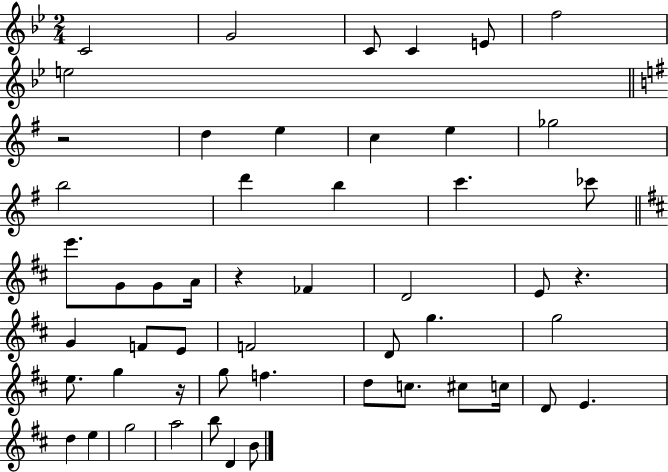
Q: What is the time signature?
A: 2/4